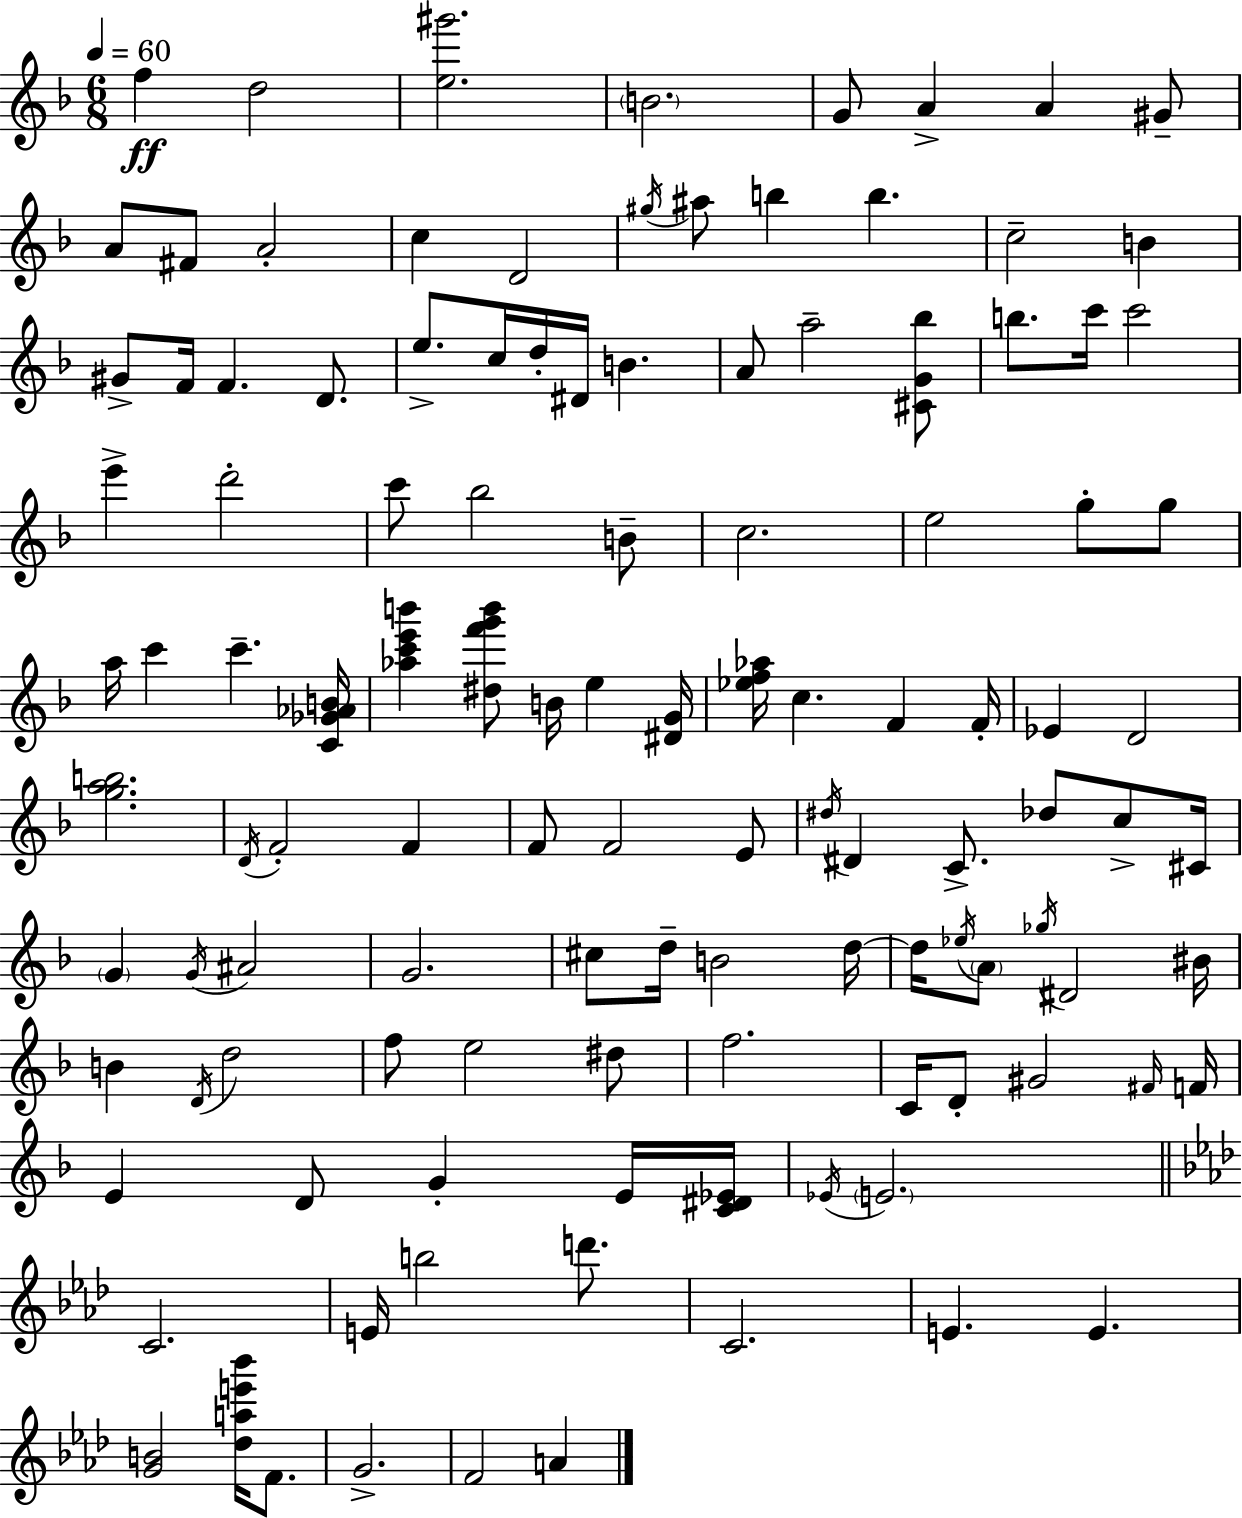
F5/q D5/h [E5,G#6]/h. B4/h. G4/e A4/q A4/q G#4/e A4/e F#4/e A4/h C5/q D4/h {G#5/s} A#5/e B5/q B5/q. C5/h B4/q G#4/e F4/s F4/q. D4/e. E5/e. C5/s D5/s D#4/s B4/q. A4/e A5/h [C#4,G4,Bb5]/e B5/e. C6/s C6/h E6/q D6/h C6/e Bb5/h B4/e C5/h. E5/h G5/e G5/e A5/s C6/q C6/q. [C4,Gb4,Ab4,B4]/s [Ab5,C6,E6,B6]/q [D#5,F6,G6,B6]/e B4/s E5/q [D#4,G4]/s [Eb5,F5,Ab5]/s C5/q. F4/q F4/s Eb4/q D4/h [G5,A5,B5]/h. {D4/s} F4/h F4/q F4/e F4/h E4/e {D#5/s} D#4/q C4/e. Db5/e C5/e C#4/s G4/q {G4/s} A#4/h G4/h. C#5/e D5/s B4/h D5/s D5/s {Eb5/s} A4/e {Gb5/s} D#4/h B#4/s B4/q {D4/s} D5/h F5/e E5/h D#5/e F5/h. C4/s D4/e G#4/h {F#4/s} F4/s E4/q D4/e G4/q E4/s [C4,D#4,Eb4]/s {Eb4/s} E4/h. C4/h. E4/s B5/h D6/e. C4/h. E4/q. E4/q. [G4,B4]/h [Db5,A5,E6,Bb6]/s F4/e. G4/h. F4/h A4/q